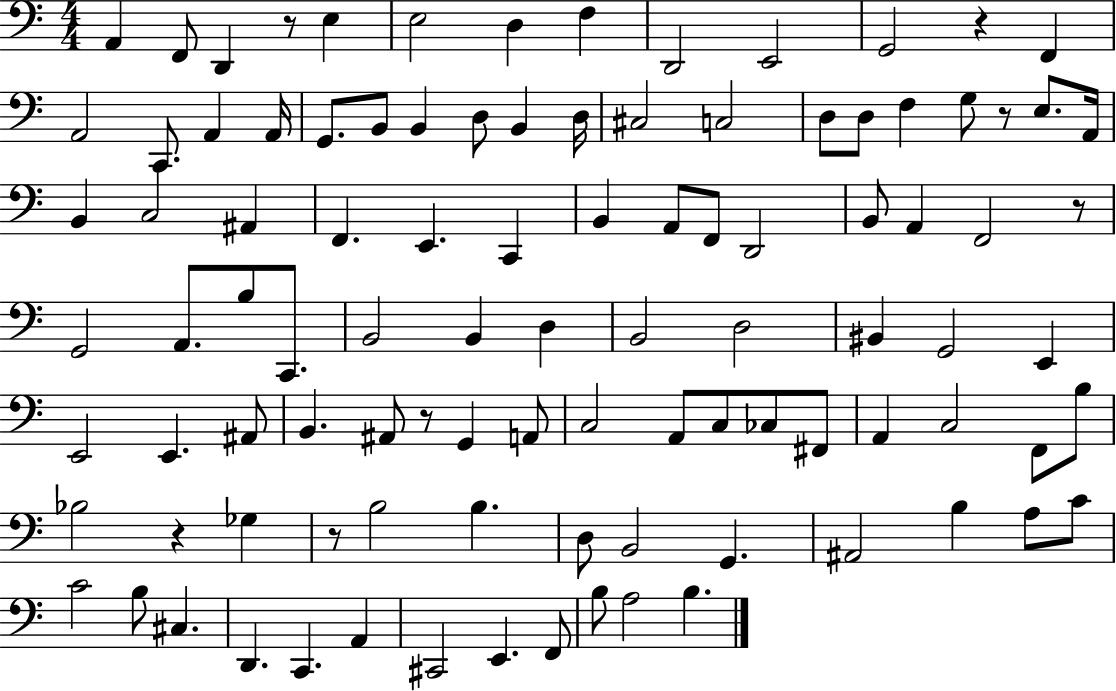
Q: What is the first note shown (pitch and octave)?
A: A2